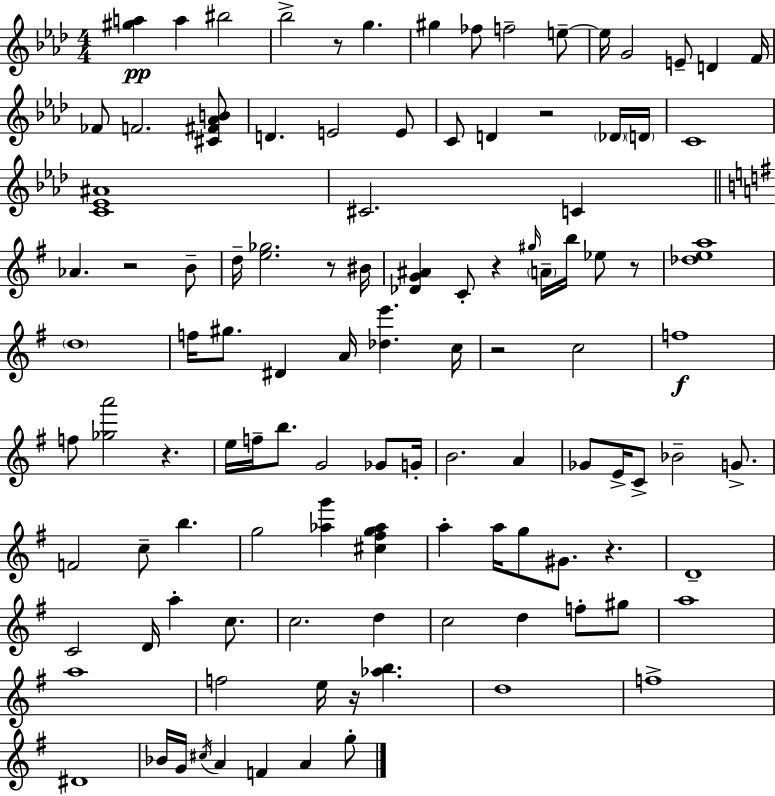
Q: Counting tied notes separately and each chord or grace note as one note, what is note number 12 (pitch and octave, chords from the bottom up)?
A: E4